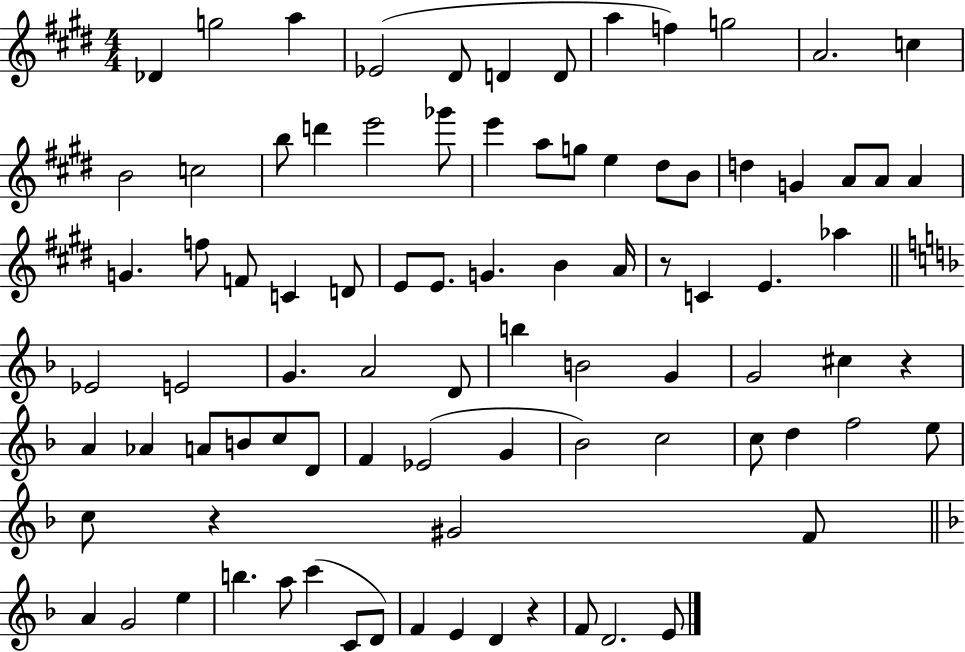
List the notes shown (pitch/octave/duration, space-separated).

Db4/q G5/h A5/q Eb4/h D#4/e D4/q D4/e A5/q F5/q G5/h A4/h. C5/q B4/h C5/h B5/e D6/q E6/h Gb6/e E6/q A5/e G5/e E5/q D#5/e B4/e D5/q G4/q A4/e A4/e A4/q G4/q. F5/e F4/e C4/q D4/e E4/e E4/e. G4/q. B4/q A4/s R/e C4/q E4/q. Ab5/q Eb4/h E4/h G4/q. A4/h D4/e B5/q B4/h G4/q G4/h C#5/q R/q A4/q Ab4/q A4/e B4/e C5/e D4/e F4/q Eb4/h G4/q Bb4/h C5/h C5/e D5/q F5/h E5/e C5/e R/q G#4/h F4/e A4/q G4/h E5/q B5/q. A5/e C6/q C4/e D4/e F4/q E4/q D4/q R/q F4/e D4/h. E4/e